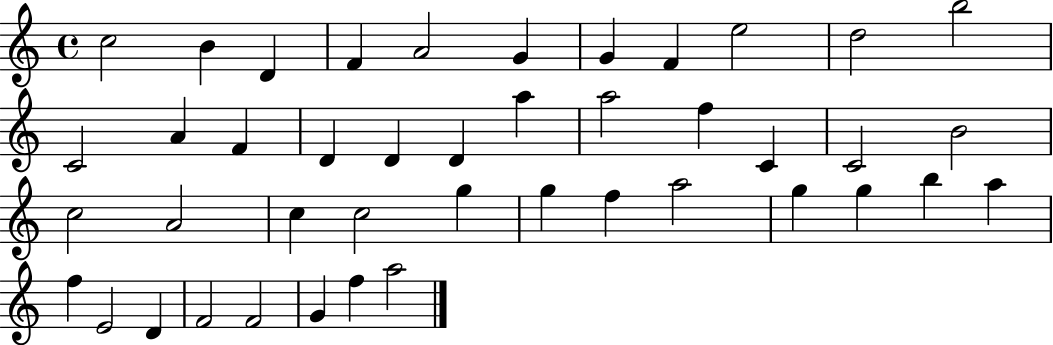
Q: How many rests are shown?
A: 0